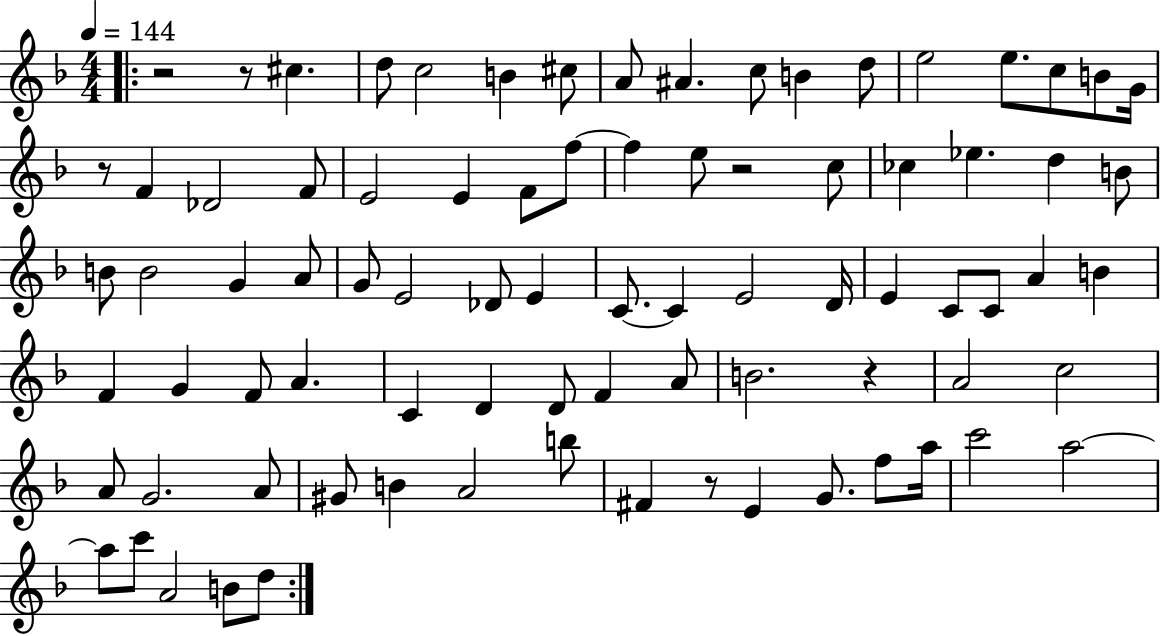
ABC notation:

X:1
T:
M:4/4
L:1/8
Q:1/4=144
K:F
|: z4 z ^c3 | d c4 =B2 ^c | A ^A3 c =B2 d | e4 e3/2 c =B G/2 |
z F2 _D4 F | E4 E2 F f- | f2 e z4 c | _c2 _e3 d2 =B |
=B =B4 G2 A | G E4 _D E2 | C3/2- C2 E4 D/2 | E2 C C A2 =B2 |
F2 G2 F A3 | C2 D2 D F2 A | =B6 z2 | A4 c4 |
A G6 A | ^G =B2 A4 =b | ^F2 z E2 G3/2 =f a/2 | c'4 a4- |
a c' A4 =B d :|